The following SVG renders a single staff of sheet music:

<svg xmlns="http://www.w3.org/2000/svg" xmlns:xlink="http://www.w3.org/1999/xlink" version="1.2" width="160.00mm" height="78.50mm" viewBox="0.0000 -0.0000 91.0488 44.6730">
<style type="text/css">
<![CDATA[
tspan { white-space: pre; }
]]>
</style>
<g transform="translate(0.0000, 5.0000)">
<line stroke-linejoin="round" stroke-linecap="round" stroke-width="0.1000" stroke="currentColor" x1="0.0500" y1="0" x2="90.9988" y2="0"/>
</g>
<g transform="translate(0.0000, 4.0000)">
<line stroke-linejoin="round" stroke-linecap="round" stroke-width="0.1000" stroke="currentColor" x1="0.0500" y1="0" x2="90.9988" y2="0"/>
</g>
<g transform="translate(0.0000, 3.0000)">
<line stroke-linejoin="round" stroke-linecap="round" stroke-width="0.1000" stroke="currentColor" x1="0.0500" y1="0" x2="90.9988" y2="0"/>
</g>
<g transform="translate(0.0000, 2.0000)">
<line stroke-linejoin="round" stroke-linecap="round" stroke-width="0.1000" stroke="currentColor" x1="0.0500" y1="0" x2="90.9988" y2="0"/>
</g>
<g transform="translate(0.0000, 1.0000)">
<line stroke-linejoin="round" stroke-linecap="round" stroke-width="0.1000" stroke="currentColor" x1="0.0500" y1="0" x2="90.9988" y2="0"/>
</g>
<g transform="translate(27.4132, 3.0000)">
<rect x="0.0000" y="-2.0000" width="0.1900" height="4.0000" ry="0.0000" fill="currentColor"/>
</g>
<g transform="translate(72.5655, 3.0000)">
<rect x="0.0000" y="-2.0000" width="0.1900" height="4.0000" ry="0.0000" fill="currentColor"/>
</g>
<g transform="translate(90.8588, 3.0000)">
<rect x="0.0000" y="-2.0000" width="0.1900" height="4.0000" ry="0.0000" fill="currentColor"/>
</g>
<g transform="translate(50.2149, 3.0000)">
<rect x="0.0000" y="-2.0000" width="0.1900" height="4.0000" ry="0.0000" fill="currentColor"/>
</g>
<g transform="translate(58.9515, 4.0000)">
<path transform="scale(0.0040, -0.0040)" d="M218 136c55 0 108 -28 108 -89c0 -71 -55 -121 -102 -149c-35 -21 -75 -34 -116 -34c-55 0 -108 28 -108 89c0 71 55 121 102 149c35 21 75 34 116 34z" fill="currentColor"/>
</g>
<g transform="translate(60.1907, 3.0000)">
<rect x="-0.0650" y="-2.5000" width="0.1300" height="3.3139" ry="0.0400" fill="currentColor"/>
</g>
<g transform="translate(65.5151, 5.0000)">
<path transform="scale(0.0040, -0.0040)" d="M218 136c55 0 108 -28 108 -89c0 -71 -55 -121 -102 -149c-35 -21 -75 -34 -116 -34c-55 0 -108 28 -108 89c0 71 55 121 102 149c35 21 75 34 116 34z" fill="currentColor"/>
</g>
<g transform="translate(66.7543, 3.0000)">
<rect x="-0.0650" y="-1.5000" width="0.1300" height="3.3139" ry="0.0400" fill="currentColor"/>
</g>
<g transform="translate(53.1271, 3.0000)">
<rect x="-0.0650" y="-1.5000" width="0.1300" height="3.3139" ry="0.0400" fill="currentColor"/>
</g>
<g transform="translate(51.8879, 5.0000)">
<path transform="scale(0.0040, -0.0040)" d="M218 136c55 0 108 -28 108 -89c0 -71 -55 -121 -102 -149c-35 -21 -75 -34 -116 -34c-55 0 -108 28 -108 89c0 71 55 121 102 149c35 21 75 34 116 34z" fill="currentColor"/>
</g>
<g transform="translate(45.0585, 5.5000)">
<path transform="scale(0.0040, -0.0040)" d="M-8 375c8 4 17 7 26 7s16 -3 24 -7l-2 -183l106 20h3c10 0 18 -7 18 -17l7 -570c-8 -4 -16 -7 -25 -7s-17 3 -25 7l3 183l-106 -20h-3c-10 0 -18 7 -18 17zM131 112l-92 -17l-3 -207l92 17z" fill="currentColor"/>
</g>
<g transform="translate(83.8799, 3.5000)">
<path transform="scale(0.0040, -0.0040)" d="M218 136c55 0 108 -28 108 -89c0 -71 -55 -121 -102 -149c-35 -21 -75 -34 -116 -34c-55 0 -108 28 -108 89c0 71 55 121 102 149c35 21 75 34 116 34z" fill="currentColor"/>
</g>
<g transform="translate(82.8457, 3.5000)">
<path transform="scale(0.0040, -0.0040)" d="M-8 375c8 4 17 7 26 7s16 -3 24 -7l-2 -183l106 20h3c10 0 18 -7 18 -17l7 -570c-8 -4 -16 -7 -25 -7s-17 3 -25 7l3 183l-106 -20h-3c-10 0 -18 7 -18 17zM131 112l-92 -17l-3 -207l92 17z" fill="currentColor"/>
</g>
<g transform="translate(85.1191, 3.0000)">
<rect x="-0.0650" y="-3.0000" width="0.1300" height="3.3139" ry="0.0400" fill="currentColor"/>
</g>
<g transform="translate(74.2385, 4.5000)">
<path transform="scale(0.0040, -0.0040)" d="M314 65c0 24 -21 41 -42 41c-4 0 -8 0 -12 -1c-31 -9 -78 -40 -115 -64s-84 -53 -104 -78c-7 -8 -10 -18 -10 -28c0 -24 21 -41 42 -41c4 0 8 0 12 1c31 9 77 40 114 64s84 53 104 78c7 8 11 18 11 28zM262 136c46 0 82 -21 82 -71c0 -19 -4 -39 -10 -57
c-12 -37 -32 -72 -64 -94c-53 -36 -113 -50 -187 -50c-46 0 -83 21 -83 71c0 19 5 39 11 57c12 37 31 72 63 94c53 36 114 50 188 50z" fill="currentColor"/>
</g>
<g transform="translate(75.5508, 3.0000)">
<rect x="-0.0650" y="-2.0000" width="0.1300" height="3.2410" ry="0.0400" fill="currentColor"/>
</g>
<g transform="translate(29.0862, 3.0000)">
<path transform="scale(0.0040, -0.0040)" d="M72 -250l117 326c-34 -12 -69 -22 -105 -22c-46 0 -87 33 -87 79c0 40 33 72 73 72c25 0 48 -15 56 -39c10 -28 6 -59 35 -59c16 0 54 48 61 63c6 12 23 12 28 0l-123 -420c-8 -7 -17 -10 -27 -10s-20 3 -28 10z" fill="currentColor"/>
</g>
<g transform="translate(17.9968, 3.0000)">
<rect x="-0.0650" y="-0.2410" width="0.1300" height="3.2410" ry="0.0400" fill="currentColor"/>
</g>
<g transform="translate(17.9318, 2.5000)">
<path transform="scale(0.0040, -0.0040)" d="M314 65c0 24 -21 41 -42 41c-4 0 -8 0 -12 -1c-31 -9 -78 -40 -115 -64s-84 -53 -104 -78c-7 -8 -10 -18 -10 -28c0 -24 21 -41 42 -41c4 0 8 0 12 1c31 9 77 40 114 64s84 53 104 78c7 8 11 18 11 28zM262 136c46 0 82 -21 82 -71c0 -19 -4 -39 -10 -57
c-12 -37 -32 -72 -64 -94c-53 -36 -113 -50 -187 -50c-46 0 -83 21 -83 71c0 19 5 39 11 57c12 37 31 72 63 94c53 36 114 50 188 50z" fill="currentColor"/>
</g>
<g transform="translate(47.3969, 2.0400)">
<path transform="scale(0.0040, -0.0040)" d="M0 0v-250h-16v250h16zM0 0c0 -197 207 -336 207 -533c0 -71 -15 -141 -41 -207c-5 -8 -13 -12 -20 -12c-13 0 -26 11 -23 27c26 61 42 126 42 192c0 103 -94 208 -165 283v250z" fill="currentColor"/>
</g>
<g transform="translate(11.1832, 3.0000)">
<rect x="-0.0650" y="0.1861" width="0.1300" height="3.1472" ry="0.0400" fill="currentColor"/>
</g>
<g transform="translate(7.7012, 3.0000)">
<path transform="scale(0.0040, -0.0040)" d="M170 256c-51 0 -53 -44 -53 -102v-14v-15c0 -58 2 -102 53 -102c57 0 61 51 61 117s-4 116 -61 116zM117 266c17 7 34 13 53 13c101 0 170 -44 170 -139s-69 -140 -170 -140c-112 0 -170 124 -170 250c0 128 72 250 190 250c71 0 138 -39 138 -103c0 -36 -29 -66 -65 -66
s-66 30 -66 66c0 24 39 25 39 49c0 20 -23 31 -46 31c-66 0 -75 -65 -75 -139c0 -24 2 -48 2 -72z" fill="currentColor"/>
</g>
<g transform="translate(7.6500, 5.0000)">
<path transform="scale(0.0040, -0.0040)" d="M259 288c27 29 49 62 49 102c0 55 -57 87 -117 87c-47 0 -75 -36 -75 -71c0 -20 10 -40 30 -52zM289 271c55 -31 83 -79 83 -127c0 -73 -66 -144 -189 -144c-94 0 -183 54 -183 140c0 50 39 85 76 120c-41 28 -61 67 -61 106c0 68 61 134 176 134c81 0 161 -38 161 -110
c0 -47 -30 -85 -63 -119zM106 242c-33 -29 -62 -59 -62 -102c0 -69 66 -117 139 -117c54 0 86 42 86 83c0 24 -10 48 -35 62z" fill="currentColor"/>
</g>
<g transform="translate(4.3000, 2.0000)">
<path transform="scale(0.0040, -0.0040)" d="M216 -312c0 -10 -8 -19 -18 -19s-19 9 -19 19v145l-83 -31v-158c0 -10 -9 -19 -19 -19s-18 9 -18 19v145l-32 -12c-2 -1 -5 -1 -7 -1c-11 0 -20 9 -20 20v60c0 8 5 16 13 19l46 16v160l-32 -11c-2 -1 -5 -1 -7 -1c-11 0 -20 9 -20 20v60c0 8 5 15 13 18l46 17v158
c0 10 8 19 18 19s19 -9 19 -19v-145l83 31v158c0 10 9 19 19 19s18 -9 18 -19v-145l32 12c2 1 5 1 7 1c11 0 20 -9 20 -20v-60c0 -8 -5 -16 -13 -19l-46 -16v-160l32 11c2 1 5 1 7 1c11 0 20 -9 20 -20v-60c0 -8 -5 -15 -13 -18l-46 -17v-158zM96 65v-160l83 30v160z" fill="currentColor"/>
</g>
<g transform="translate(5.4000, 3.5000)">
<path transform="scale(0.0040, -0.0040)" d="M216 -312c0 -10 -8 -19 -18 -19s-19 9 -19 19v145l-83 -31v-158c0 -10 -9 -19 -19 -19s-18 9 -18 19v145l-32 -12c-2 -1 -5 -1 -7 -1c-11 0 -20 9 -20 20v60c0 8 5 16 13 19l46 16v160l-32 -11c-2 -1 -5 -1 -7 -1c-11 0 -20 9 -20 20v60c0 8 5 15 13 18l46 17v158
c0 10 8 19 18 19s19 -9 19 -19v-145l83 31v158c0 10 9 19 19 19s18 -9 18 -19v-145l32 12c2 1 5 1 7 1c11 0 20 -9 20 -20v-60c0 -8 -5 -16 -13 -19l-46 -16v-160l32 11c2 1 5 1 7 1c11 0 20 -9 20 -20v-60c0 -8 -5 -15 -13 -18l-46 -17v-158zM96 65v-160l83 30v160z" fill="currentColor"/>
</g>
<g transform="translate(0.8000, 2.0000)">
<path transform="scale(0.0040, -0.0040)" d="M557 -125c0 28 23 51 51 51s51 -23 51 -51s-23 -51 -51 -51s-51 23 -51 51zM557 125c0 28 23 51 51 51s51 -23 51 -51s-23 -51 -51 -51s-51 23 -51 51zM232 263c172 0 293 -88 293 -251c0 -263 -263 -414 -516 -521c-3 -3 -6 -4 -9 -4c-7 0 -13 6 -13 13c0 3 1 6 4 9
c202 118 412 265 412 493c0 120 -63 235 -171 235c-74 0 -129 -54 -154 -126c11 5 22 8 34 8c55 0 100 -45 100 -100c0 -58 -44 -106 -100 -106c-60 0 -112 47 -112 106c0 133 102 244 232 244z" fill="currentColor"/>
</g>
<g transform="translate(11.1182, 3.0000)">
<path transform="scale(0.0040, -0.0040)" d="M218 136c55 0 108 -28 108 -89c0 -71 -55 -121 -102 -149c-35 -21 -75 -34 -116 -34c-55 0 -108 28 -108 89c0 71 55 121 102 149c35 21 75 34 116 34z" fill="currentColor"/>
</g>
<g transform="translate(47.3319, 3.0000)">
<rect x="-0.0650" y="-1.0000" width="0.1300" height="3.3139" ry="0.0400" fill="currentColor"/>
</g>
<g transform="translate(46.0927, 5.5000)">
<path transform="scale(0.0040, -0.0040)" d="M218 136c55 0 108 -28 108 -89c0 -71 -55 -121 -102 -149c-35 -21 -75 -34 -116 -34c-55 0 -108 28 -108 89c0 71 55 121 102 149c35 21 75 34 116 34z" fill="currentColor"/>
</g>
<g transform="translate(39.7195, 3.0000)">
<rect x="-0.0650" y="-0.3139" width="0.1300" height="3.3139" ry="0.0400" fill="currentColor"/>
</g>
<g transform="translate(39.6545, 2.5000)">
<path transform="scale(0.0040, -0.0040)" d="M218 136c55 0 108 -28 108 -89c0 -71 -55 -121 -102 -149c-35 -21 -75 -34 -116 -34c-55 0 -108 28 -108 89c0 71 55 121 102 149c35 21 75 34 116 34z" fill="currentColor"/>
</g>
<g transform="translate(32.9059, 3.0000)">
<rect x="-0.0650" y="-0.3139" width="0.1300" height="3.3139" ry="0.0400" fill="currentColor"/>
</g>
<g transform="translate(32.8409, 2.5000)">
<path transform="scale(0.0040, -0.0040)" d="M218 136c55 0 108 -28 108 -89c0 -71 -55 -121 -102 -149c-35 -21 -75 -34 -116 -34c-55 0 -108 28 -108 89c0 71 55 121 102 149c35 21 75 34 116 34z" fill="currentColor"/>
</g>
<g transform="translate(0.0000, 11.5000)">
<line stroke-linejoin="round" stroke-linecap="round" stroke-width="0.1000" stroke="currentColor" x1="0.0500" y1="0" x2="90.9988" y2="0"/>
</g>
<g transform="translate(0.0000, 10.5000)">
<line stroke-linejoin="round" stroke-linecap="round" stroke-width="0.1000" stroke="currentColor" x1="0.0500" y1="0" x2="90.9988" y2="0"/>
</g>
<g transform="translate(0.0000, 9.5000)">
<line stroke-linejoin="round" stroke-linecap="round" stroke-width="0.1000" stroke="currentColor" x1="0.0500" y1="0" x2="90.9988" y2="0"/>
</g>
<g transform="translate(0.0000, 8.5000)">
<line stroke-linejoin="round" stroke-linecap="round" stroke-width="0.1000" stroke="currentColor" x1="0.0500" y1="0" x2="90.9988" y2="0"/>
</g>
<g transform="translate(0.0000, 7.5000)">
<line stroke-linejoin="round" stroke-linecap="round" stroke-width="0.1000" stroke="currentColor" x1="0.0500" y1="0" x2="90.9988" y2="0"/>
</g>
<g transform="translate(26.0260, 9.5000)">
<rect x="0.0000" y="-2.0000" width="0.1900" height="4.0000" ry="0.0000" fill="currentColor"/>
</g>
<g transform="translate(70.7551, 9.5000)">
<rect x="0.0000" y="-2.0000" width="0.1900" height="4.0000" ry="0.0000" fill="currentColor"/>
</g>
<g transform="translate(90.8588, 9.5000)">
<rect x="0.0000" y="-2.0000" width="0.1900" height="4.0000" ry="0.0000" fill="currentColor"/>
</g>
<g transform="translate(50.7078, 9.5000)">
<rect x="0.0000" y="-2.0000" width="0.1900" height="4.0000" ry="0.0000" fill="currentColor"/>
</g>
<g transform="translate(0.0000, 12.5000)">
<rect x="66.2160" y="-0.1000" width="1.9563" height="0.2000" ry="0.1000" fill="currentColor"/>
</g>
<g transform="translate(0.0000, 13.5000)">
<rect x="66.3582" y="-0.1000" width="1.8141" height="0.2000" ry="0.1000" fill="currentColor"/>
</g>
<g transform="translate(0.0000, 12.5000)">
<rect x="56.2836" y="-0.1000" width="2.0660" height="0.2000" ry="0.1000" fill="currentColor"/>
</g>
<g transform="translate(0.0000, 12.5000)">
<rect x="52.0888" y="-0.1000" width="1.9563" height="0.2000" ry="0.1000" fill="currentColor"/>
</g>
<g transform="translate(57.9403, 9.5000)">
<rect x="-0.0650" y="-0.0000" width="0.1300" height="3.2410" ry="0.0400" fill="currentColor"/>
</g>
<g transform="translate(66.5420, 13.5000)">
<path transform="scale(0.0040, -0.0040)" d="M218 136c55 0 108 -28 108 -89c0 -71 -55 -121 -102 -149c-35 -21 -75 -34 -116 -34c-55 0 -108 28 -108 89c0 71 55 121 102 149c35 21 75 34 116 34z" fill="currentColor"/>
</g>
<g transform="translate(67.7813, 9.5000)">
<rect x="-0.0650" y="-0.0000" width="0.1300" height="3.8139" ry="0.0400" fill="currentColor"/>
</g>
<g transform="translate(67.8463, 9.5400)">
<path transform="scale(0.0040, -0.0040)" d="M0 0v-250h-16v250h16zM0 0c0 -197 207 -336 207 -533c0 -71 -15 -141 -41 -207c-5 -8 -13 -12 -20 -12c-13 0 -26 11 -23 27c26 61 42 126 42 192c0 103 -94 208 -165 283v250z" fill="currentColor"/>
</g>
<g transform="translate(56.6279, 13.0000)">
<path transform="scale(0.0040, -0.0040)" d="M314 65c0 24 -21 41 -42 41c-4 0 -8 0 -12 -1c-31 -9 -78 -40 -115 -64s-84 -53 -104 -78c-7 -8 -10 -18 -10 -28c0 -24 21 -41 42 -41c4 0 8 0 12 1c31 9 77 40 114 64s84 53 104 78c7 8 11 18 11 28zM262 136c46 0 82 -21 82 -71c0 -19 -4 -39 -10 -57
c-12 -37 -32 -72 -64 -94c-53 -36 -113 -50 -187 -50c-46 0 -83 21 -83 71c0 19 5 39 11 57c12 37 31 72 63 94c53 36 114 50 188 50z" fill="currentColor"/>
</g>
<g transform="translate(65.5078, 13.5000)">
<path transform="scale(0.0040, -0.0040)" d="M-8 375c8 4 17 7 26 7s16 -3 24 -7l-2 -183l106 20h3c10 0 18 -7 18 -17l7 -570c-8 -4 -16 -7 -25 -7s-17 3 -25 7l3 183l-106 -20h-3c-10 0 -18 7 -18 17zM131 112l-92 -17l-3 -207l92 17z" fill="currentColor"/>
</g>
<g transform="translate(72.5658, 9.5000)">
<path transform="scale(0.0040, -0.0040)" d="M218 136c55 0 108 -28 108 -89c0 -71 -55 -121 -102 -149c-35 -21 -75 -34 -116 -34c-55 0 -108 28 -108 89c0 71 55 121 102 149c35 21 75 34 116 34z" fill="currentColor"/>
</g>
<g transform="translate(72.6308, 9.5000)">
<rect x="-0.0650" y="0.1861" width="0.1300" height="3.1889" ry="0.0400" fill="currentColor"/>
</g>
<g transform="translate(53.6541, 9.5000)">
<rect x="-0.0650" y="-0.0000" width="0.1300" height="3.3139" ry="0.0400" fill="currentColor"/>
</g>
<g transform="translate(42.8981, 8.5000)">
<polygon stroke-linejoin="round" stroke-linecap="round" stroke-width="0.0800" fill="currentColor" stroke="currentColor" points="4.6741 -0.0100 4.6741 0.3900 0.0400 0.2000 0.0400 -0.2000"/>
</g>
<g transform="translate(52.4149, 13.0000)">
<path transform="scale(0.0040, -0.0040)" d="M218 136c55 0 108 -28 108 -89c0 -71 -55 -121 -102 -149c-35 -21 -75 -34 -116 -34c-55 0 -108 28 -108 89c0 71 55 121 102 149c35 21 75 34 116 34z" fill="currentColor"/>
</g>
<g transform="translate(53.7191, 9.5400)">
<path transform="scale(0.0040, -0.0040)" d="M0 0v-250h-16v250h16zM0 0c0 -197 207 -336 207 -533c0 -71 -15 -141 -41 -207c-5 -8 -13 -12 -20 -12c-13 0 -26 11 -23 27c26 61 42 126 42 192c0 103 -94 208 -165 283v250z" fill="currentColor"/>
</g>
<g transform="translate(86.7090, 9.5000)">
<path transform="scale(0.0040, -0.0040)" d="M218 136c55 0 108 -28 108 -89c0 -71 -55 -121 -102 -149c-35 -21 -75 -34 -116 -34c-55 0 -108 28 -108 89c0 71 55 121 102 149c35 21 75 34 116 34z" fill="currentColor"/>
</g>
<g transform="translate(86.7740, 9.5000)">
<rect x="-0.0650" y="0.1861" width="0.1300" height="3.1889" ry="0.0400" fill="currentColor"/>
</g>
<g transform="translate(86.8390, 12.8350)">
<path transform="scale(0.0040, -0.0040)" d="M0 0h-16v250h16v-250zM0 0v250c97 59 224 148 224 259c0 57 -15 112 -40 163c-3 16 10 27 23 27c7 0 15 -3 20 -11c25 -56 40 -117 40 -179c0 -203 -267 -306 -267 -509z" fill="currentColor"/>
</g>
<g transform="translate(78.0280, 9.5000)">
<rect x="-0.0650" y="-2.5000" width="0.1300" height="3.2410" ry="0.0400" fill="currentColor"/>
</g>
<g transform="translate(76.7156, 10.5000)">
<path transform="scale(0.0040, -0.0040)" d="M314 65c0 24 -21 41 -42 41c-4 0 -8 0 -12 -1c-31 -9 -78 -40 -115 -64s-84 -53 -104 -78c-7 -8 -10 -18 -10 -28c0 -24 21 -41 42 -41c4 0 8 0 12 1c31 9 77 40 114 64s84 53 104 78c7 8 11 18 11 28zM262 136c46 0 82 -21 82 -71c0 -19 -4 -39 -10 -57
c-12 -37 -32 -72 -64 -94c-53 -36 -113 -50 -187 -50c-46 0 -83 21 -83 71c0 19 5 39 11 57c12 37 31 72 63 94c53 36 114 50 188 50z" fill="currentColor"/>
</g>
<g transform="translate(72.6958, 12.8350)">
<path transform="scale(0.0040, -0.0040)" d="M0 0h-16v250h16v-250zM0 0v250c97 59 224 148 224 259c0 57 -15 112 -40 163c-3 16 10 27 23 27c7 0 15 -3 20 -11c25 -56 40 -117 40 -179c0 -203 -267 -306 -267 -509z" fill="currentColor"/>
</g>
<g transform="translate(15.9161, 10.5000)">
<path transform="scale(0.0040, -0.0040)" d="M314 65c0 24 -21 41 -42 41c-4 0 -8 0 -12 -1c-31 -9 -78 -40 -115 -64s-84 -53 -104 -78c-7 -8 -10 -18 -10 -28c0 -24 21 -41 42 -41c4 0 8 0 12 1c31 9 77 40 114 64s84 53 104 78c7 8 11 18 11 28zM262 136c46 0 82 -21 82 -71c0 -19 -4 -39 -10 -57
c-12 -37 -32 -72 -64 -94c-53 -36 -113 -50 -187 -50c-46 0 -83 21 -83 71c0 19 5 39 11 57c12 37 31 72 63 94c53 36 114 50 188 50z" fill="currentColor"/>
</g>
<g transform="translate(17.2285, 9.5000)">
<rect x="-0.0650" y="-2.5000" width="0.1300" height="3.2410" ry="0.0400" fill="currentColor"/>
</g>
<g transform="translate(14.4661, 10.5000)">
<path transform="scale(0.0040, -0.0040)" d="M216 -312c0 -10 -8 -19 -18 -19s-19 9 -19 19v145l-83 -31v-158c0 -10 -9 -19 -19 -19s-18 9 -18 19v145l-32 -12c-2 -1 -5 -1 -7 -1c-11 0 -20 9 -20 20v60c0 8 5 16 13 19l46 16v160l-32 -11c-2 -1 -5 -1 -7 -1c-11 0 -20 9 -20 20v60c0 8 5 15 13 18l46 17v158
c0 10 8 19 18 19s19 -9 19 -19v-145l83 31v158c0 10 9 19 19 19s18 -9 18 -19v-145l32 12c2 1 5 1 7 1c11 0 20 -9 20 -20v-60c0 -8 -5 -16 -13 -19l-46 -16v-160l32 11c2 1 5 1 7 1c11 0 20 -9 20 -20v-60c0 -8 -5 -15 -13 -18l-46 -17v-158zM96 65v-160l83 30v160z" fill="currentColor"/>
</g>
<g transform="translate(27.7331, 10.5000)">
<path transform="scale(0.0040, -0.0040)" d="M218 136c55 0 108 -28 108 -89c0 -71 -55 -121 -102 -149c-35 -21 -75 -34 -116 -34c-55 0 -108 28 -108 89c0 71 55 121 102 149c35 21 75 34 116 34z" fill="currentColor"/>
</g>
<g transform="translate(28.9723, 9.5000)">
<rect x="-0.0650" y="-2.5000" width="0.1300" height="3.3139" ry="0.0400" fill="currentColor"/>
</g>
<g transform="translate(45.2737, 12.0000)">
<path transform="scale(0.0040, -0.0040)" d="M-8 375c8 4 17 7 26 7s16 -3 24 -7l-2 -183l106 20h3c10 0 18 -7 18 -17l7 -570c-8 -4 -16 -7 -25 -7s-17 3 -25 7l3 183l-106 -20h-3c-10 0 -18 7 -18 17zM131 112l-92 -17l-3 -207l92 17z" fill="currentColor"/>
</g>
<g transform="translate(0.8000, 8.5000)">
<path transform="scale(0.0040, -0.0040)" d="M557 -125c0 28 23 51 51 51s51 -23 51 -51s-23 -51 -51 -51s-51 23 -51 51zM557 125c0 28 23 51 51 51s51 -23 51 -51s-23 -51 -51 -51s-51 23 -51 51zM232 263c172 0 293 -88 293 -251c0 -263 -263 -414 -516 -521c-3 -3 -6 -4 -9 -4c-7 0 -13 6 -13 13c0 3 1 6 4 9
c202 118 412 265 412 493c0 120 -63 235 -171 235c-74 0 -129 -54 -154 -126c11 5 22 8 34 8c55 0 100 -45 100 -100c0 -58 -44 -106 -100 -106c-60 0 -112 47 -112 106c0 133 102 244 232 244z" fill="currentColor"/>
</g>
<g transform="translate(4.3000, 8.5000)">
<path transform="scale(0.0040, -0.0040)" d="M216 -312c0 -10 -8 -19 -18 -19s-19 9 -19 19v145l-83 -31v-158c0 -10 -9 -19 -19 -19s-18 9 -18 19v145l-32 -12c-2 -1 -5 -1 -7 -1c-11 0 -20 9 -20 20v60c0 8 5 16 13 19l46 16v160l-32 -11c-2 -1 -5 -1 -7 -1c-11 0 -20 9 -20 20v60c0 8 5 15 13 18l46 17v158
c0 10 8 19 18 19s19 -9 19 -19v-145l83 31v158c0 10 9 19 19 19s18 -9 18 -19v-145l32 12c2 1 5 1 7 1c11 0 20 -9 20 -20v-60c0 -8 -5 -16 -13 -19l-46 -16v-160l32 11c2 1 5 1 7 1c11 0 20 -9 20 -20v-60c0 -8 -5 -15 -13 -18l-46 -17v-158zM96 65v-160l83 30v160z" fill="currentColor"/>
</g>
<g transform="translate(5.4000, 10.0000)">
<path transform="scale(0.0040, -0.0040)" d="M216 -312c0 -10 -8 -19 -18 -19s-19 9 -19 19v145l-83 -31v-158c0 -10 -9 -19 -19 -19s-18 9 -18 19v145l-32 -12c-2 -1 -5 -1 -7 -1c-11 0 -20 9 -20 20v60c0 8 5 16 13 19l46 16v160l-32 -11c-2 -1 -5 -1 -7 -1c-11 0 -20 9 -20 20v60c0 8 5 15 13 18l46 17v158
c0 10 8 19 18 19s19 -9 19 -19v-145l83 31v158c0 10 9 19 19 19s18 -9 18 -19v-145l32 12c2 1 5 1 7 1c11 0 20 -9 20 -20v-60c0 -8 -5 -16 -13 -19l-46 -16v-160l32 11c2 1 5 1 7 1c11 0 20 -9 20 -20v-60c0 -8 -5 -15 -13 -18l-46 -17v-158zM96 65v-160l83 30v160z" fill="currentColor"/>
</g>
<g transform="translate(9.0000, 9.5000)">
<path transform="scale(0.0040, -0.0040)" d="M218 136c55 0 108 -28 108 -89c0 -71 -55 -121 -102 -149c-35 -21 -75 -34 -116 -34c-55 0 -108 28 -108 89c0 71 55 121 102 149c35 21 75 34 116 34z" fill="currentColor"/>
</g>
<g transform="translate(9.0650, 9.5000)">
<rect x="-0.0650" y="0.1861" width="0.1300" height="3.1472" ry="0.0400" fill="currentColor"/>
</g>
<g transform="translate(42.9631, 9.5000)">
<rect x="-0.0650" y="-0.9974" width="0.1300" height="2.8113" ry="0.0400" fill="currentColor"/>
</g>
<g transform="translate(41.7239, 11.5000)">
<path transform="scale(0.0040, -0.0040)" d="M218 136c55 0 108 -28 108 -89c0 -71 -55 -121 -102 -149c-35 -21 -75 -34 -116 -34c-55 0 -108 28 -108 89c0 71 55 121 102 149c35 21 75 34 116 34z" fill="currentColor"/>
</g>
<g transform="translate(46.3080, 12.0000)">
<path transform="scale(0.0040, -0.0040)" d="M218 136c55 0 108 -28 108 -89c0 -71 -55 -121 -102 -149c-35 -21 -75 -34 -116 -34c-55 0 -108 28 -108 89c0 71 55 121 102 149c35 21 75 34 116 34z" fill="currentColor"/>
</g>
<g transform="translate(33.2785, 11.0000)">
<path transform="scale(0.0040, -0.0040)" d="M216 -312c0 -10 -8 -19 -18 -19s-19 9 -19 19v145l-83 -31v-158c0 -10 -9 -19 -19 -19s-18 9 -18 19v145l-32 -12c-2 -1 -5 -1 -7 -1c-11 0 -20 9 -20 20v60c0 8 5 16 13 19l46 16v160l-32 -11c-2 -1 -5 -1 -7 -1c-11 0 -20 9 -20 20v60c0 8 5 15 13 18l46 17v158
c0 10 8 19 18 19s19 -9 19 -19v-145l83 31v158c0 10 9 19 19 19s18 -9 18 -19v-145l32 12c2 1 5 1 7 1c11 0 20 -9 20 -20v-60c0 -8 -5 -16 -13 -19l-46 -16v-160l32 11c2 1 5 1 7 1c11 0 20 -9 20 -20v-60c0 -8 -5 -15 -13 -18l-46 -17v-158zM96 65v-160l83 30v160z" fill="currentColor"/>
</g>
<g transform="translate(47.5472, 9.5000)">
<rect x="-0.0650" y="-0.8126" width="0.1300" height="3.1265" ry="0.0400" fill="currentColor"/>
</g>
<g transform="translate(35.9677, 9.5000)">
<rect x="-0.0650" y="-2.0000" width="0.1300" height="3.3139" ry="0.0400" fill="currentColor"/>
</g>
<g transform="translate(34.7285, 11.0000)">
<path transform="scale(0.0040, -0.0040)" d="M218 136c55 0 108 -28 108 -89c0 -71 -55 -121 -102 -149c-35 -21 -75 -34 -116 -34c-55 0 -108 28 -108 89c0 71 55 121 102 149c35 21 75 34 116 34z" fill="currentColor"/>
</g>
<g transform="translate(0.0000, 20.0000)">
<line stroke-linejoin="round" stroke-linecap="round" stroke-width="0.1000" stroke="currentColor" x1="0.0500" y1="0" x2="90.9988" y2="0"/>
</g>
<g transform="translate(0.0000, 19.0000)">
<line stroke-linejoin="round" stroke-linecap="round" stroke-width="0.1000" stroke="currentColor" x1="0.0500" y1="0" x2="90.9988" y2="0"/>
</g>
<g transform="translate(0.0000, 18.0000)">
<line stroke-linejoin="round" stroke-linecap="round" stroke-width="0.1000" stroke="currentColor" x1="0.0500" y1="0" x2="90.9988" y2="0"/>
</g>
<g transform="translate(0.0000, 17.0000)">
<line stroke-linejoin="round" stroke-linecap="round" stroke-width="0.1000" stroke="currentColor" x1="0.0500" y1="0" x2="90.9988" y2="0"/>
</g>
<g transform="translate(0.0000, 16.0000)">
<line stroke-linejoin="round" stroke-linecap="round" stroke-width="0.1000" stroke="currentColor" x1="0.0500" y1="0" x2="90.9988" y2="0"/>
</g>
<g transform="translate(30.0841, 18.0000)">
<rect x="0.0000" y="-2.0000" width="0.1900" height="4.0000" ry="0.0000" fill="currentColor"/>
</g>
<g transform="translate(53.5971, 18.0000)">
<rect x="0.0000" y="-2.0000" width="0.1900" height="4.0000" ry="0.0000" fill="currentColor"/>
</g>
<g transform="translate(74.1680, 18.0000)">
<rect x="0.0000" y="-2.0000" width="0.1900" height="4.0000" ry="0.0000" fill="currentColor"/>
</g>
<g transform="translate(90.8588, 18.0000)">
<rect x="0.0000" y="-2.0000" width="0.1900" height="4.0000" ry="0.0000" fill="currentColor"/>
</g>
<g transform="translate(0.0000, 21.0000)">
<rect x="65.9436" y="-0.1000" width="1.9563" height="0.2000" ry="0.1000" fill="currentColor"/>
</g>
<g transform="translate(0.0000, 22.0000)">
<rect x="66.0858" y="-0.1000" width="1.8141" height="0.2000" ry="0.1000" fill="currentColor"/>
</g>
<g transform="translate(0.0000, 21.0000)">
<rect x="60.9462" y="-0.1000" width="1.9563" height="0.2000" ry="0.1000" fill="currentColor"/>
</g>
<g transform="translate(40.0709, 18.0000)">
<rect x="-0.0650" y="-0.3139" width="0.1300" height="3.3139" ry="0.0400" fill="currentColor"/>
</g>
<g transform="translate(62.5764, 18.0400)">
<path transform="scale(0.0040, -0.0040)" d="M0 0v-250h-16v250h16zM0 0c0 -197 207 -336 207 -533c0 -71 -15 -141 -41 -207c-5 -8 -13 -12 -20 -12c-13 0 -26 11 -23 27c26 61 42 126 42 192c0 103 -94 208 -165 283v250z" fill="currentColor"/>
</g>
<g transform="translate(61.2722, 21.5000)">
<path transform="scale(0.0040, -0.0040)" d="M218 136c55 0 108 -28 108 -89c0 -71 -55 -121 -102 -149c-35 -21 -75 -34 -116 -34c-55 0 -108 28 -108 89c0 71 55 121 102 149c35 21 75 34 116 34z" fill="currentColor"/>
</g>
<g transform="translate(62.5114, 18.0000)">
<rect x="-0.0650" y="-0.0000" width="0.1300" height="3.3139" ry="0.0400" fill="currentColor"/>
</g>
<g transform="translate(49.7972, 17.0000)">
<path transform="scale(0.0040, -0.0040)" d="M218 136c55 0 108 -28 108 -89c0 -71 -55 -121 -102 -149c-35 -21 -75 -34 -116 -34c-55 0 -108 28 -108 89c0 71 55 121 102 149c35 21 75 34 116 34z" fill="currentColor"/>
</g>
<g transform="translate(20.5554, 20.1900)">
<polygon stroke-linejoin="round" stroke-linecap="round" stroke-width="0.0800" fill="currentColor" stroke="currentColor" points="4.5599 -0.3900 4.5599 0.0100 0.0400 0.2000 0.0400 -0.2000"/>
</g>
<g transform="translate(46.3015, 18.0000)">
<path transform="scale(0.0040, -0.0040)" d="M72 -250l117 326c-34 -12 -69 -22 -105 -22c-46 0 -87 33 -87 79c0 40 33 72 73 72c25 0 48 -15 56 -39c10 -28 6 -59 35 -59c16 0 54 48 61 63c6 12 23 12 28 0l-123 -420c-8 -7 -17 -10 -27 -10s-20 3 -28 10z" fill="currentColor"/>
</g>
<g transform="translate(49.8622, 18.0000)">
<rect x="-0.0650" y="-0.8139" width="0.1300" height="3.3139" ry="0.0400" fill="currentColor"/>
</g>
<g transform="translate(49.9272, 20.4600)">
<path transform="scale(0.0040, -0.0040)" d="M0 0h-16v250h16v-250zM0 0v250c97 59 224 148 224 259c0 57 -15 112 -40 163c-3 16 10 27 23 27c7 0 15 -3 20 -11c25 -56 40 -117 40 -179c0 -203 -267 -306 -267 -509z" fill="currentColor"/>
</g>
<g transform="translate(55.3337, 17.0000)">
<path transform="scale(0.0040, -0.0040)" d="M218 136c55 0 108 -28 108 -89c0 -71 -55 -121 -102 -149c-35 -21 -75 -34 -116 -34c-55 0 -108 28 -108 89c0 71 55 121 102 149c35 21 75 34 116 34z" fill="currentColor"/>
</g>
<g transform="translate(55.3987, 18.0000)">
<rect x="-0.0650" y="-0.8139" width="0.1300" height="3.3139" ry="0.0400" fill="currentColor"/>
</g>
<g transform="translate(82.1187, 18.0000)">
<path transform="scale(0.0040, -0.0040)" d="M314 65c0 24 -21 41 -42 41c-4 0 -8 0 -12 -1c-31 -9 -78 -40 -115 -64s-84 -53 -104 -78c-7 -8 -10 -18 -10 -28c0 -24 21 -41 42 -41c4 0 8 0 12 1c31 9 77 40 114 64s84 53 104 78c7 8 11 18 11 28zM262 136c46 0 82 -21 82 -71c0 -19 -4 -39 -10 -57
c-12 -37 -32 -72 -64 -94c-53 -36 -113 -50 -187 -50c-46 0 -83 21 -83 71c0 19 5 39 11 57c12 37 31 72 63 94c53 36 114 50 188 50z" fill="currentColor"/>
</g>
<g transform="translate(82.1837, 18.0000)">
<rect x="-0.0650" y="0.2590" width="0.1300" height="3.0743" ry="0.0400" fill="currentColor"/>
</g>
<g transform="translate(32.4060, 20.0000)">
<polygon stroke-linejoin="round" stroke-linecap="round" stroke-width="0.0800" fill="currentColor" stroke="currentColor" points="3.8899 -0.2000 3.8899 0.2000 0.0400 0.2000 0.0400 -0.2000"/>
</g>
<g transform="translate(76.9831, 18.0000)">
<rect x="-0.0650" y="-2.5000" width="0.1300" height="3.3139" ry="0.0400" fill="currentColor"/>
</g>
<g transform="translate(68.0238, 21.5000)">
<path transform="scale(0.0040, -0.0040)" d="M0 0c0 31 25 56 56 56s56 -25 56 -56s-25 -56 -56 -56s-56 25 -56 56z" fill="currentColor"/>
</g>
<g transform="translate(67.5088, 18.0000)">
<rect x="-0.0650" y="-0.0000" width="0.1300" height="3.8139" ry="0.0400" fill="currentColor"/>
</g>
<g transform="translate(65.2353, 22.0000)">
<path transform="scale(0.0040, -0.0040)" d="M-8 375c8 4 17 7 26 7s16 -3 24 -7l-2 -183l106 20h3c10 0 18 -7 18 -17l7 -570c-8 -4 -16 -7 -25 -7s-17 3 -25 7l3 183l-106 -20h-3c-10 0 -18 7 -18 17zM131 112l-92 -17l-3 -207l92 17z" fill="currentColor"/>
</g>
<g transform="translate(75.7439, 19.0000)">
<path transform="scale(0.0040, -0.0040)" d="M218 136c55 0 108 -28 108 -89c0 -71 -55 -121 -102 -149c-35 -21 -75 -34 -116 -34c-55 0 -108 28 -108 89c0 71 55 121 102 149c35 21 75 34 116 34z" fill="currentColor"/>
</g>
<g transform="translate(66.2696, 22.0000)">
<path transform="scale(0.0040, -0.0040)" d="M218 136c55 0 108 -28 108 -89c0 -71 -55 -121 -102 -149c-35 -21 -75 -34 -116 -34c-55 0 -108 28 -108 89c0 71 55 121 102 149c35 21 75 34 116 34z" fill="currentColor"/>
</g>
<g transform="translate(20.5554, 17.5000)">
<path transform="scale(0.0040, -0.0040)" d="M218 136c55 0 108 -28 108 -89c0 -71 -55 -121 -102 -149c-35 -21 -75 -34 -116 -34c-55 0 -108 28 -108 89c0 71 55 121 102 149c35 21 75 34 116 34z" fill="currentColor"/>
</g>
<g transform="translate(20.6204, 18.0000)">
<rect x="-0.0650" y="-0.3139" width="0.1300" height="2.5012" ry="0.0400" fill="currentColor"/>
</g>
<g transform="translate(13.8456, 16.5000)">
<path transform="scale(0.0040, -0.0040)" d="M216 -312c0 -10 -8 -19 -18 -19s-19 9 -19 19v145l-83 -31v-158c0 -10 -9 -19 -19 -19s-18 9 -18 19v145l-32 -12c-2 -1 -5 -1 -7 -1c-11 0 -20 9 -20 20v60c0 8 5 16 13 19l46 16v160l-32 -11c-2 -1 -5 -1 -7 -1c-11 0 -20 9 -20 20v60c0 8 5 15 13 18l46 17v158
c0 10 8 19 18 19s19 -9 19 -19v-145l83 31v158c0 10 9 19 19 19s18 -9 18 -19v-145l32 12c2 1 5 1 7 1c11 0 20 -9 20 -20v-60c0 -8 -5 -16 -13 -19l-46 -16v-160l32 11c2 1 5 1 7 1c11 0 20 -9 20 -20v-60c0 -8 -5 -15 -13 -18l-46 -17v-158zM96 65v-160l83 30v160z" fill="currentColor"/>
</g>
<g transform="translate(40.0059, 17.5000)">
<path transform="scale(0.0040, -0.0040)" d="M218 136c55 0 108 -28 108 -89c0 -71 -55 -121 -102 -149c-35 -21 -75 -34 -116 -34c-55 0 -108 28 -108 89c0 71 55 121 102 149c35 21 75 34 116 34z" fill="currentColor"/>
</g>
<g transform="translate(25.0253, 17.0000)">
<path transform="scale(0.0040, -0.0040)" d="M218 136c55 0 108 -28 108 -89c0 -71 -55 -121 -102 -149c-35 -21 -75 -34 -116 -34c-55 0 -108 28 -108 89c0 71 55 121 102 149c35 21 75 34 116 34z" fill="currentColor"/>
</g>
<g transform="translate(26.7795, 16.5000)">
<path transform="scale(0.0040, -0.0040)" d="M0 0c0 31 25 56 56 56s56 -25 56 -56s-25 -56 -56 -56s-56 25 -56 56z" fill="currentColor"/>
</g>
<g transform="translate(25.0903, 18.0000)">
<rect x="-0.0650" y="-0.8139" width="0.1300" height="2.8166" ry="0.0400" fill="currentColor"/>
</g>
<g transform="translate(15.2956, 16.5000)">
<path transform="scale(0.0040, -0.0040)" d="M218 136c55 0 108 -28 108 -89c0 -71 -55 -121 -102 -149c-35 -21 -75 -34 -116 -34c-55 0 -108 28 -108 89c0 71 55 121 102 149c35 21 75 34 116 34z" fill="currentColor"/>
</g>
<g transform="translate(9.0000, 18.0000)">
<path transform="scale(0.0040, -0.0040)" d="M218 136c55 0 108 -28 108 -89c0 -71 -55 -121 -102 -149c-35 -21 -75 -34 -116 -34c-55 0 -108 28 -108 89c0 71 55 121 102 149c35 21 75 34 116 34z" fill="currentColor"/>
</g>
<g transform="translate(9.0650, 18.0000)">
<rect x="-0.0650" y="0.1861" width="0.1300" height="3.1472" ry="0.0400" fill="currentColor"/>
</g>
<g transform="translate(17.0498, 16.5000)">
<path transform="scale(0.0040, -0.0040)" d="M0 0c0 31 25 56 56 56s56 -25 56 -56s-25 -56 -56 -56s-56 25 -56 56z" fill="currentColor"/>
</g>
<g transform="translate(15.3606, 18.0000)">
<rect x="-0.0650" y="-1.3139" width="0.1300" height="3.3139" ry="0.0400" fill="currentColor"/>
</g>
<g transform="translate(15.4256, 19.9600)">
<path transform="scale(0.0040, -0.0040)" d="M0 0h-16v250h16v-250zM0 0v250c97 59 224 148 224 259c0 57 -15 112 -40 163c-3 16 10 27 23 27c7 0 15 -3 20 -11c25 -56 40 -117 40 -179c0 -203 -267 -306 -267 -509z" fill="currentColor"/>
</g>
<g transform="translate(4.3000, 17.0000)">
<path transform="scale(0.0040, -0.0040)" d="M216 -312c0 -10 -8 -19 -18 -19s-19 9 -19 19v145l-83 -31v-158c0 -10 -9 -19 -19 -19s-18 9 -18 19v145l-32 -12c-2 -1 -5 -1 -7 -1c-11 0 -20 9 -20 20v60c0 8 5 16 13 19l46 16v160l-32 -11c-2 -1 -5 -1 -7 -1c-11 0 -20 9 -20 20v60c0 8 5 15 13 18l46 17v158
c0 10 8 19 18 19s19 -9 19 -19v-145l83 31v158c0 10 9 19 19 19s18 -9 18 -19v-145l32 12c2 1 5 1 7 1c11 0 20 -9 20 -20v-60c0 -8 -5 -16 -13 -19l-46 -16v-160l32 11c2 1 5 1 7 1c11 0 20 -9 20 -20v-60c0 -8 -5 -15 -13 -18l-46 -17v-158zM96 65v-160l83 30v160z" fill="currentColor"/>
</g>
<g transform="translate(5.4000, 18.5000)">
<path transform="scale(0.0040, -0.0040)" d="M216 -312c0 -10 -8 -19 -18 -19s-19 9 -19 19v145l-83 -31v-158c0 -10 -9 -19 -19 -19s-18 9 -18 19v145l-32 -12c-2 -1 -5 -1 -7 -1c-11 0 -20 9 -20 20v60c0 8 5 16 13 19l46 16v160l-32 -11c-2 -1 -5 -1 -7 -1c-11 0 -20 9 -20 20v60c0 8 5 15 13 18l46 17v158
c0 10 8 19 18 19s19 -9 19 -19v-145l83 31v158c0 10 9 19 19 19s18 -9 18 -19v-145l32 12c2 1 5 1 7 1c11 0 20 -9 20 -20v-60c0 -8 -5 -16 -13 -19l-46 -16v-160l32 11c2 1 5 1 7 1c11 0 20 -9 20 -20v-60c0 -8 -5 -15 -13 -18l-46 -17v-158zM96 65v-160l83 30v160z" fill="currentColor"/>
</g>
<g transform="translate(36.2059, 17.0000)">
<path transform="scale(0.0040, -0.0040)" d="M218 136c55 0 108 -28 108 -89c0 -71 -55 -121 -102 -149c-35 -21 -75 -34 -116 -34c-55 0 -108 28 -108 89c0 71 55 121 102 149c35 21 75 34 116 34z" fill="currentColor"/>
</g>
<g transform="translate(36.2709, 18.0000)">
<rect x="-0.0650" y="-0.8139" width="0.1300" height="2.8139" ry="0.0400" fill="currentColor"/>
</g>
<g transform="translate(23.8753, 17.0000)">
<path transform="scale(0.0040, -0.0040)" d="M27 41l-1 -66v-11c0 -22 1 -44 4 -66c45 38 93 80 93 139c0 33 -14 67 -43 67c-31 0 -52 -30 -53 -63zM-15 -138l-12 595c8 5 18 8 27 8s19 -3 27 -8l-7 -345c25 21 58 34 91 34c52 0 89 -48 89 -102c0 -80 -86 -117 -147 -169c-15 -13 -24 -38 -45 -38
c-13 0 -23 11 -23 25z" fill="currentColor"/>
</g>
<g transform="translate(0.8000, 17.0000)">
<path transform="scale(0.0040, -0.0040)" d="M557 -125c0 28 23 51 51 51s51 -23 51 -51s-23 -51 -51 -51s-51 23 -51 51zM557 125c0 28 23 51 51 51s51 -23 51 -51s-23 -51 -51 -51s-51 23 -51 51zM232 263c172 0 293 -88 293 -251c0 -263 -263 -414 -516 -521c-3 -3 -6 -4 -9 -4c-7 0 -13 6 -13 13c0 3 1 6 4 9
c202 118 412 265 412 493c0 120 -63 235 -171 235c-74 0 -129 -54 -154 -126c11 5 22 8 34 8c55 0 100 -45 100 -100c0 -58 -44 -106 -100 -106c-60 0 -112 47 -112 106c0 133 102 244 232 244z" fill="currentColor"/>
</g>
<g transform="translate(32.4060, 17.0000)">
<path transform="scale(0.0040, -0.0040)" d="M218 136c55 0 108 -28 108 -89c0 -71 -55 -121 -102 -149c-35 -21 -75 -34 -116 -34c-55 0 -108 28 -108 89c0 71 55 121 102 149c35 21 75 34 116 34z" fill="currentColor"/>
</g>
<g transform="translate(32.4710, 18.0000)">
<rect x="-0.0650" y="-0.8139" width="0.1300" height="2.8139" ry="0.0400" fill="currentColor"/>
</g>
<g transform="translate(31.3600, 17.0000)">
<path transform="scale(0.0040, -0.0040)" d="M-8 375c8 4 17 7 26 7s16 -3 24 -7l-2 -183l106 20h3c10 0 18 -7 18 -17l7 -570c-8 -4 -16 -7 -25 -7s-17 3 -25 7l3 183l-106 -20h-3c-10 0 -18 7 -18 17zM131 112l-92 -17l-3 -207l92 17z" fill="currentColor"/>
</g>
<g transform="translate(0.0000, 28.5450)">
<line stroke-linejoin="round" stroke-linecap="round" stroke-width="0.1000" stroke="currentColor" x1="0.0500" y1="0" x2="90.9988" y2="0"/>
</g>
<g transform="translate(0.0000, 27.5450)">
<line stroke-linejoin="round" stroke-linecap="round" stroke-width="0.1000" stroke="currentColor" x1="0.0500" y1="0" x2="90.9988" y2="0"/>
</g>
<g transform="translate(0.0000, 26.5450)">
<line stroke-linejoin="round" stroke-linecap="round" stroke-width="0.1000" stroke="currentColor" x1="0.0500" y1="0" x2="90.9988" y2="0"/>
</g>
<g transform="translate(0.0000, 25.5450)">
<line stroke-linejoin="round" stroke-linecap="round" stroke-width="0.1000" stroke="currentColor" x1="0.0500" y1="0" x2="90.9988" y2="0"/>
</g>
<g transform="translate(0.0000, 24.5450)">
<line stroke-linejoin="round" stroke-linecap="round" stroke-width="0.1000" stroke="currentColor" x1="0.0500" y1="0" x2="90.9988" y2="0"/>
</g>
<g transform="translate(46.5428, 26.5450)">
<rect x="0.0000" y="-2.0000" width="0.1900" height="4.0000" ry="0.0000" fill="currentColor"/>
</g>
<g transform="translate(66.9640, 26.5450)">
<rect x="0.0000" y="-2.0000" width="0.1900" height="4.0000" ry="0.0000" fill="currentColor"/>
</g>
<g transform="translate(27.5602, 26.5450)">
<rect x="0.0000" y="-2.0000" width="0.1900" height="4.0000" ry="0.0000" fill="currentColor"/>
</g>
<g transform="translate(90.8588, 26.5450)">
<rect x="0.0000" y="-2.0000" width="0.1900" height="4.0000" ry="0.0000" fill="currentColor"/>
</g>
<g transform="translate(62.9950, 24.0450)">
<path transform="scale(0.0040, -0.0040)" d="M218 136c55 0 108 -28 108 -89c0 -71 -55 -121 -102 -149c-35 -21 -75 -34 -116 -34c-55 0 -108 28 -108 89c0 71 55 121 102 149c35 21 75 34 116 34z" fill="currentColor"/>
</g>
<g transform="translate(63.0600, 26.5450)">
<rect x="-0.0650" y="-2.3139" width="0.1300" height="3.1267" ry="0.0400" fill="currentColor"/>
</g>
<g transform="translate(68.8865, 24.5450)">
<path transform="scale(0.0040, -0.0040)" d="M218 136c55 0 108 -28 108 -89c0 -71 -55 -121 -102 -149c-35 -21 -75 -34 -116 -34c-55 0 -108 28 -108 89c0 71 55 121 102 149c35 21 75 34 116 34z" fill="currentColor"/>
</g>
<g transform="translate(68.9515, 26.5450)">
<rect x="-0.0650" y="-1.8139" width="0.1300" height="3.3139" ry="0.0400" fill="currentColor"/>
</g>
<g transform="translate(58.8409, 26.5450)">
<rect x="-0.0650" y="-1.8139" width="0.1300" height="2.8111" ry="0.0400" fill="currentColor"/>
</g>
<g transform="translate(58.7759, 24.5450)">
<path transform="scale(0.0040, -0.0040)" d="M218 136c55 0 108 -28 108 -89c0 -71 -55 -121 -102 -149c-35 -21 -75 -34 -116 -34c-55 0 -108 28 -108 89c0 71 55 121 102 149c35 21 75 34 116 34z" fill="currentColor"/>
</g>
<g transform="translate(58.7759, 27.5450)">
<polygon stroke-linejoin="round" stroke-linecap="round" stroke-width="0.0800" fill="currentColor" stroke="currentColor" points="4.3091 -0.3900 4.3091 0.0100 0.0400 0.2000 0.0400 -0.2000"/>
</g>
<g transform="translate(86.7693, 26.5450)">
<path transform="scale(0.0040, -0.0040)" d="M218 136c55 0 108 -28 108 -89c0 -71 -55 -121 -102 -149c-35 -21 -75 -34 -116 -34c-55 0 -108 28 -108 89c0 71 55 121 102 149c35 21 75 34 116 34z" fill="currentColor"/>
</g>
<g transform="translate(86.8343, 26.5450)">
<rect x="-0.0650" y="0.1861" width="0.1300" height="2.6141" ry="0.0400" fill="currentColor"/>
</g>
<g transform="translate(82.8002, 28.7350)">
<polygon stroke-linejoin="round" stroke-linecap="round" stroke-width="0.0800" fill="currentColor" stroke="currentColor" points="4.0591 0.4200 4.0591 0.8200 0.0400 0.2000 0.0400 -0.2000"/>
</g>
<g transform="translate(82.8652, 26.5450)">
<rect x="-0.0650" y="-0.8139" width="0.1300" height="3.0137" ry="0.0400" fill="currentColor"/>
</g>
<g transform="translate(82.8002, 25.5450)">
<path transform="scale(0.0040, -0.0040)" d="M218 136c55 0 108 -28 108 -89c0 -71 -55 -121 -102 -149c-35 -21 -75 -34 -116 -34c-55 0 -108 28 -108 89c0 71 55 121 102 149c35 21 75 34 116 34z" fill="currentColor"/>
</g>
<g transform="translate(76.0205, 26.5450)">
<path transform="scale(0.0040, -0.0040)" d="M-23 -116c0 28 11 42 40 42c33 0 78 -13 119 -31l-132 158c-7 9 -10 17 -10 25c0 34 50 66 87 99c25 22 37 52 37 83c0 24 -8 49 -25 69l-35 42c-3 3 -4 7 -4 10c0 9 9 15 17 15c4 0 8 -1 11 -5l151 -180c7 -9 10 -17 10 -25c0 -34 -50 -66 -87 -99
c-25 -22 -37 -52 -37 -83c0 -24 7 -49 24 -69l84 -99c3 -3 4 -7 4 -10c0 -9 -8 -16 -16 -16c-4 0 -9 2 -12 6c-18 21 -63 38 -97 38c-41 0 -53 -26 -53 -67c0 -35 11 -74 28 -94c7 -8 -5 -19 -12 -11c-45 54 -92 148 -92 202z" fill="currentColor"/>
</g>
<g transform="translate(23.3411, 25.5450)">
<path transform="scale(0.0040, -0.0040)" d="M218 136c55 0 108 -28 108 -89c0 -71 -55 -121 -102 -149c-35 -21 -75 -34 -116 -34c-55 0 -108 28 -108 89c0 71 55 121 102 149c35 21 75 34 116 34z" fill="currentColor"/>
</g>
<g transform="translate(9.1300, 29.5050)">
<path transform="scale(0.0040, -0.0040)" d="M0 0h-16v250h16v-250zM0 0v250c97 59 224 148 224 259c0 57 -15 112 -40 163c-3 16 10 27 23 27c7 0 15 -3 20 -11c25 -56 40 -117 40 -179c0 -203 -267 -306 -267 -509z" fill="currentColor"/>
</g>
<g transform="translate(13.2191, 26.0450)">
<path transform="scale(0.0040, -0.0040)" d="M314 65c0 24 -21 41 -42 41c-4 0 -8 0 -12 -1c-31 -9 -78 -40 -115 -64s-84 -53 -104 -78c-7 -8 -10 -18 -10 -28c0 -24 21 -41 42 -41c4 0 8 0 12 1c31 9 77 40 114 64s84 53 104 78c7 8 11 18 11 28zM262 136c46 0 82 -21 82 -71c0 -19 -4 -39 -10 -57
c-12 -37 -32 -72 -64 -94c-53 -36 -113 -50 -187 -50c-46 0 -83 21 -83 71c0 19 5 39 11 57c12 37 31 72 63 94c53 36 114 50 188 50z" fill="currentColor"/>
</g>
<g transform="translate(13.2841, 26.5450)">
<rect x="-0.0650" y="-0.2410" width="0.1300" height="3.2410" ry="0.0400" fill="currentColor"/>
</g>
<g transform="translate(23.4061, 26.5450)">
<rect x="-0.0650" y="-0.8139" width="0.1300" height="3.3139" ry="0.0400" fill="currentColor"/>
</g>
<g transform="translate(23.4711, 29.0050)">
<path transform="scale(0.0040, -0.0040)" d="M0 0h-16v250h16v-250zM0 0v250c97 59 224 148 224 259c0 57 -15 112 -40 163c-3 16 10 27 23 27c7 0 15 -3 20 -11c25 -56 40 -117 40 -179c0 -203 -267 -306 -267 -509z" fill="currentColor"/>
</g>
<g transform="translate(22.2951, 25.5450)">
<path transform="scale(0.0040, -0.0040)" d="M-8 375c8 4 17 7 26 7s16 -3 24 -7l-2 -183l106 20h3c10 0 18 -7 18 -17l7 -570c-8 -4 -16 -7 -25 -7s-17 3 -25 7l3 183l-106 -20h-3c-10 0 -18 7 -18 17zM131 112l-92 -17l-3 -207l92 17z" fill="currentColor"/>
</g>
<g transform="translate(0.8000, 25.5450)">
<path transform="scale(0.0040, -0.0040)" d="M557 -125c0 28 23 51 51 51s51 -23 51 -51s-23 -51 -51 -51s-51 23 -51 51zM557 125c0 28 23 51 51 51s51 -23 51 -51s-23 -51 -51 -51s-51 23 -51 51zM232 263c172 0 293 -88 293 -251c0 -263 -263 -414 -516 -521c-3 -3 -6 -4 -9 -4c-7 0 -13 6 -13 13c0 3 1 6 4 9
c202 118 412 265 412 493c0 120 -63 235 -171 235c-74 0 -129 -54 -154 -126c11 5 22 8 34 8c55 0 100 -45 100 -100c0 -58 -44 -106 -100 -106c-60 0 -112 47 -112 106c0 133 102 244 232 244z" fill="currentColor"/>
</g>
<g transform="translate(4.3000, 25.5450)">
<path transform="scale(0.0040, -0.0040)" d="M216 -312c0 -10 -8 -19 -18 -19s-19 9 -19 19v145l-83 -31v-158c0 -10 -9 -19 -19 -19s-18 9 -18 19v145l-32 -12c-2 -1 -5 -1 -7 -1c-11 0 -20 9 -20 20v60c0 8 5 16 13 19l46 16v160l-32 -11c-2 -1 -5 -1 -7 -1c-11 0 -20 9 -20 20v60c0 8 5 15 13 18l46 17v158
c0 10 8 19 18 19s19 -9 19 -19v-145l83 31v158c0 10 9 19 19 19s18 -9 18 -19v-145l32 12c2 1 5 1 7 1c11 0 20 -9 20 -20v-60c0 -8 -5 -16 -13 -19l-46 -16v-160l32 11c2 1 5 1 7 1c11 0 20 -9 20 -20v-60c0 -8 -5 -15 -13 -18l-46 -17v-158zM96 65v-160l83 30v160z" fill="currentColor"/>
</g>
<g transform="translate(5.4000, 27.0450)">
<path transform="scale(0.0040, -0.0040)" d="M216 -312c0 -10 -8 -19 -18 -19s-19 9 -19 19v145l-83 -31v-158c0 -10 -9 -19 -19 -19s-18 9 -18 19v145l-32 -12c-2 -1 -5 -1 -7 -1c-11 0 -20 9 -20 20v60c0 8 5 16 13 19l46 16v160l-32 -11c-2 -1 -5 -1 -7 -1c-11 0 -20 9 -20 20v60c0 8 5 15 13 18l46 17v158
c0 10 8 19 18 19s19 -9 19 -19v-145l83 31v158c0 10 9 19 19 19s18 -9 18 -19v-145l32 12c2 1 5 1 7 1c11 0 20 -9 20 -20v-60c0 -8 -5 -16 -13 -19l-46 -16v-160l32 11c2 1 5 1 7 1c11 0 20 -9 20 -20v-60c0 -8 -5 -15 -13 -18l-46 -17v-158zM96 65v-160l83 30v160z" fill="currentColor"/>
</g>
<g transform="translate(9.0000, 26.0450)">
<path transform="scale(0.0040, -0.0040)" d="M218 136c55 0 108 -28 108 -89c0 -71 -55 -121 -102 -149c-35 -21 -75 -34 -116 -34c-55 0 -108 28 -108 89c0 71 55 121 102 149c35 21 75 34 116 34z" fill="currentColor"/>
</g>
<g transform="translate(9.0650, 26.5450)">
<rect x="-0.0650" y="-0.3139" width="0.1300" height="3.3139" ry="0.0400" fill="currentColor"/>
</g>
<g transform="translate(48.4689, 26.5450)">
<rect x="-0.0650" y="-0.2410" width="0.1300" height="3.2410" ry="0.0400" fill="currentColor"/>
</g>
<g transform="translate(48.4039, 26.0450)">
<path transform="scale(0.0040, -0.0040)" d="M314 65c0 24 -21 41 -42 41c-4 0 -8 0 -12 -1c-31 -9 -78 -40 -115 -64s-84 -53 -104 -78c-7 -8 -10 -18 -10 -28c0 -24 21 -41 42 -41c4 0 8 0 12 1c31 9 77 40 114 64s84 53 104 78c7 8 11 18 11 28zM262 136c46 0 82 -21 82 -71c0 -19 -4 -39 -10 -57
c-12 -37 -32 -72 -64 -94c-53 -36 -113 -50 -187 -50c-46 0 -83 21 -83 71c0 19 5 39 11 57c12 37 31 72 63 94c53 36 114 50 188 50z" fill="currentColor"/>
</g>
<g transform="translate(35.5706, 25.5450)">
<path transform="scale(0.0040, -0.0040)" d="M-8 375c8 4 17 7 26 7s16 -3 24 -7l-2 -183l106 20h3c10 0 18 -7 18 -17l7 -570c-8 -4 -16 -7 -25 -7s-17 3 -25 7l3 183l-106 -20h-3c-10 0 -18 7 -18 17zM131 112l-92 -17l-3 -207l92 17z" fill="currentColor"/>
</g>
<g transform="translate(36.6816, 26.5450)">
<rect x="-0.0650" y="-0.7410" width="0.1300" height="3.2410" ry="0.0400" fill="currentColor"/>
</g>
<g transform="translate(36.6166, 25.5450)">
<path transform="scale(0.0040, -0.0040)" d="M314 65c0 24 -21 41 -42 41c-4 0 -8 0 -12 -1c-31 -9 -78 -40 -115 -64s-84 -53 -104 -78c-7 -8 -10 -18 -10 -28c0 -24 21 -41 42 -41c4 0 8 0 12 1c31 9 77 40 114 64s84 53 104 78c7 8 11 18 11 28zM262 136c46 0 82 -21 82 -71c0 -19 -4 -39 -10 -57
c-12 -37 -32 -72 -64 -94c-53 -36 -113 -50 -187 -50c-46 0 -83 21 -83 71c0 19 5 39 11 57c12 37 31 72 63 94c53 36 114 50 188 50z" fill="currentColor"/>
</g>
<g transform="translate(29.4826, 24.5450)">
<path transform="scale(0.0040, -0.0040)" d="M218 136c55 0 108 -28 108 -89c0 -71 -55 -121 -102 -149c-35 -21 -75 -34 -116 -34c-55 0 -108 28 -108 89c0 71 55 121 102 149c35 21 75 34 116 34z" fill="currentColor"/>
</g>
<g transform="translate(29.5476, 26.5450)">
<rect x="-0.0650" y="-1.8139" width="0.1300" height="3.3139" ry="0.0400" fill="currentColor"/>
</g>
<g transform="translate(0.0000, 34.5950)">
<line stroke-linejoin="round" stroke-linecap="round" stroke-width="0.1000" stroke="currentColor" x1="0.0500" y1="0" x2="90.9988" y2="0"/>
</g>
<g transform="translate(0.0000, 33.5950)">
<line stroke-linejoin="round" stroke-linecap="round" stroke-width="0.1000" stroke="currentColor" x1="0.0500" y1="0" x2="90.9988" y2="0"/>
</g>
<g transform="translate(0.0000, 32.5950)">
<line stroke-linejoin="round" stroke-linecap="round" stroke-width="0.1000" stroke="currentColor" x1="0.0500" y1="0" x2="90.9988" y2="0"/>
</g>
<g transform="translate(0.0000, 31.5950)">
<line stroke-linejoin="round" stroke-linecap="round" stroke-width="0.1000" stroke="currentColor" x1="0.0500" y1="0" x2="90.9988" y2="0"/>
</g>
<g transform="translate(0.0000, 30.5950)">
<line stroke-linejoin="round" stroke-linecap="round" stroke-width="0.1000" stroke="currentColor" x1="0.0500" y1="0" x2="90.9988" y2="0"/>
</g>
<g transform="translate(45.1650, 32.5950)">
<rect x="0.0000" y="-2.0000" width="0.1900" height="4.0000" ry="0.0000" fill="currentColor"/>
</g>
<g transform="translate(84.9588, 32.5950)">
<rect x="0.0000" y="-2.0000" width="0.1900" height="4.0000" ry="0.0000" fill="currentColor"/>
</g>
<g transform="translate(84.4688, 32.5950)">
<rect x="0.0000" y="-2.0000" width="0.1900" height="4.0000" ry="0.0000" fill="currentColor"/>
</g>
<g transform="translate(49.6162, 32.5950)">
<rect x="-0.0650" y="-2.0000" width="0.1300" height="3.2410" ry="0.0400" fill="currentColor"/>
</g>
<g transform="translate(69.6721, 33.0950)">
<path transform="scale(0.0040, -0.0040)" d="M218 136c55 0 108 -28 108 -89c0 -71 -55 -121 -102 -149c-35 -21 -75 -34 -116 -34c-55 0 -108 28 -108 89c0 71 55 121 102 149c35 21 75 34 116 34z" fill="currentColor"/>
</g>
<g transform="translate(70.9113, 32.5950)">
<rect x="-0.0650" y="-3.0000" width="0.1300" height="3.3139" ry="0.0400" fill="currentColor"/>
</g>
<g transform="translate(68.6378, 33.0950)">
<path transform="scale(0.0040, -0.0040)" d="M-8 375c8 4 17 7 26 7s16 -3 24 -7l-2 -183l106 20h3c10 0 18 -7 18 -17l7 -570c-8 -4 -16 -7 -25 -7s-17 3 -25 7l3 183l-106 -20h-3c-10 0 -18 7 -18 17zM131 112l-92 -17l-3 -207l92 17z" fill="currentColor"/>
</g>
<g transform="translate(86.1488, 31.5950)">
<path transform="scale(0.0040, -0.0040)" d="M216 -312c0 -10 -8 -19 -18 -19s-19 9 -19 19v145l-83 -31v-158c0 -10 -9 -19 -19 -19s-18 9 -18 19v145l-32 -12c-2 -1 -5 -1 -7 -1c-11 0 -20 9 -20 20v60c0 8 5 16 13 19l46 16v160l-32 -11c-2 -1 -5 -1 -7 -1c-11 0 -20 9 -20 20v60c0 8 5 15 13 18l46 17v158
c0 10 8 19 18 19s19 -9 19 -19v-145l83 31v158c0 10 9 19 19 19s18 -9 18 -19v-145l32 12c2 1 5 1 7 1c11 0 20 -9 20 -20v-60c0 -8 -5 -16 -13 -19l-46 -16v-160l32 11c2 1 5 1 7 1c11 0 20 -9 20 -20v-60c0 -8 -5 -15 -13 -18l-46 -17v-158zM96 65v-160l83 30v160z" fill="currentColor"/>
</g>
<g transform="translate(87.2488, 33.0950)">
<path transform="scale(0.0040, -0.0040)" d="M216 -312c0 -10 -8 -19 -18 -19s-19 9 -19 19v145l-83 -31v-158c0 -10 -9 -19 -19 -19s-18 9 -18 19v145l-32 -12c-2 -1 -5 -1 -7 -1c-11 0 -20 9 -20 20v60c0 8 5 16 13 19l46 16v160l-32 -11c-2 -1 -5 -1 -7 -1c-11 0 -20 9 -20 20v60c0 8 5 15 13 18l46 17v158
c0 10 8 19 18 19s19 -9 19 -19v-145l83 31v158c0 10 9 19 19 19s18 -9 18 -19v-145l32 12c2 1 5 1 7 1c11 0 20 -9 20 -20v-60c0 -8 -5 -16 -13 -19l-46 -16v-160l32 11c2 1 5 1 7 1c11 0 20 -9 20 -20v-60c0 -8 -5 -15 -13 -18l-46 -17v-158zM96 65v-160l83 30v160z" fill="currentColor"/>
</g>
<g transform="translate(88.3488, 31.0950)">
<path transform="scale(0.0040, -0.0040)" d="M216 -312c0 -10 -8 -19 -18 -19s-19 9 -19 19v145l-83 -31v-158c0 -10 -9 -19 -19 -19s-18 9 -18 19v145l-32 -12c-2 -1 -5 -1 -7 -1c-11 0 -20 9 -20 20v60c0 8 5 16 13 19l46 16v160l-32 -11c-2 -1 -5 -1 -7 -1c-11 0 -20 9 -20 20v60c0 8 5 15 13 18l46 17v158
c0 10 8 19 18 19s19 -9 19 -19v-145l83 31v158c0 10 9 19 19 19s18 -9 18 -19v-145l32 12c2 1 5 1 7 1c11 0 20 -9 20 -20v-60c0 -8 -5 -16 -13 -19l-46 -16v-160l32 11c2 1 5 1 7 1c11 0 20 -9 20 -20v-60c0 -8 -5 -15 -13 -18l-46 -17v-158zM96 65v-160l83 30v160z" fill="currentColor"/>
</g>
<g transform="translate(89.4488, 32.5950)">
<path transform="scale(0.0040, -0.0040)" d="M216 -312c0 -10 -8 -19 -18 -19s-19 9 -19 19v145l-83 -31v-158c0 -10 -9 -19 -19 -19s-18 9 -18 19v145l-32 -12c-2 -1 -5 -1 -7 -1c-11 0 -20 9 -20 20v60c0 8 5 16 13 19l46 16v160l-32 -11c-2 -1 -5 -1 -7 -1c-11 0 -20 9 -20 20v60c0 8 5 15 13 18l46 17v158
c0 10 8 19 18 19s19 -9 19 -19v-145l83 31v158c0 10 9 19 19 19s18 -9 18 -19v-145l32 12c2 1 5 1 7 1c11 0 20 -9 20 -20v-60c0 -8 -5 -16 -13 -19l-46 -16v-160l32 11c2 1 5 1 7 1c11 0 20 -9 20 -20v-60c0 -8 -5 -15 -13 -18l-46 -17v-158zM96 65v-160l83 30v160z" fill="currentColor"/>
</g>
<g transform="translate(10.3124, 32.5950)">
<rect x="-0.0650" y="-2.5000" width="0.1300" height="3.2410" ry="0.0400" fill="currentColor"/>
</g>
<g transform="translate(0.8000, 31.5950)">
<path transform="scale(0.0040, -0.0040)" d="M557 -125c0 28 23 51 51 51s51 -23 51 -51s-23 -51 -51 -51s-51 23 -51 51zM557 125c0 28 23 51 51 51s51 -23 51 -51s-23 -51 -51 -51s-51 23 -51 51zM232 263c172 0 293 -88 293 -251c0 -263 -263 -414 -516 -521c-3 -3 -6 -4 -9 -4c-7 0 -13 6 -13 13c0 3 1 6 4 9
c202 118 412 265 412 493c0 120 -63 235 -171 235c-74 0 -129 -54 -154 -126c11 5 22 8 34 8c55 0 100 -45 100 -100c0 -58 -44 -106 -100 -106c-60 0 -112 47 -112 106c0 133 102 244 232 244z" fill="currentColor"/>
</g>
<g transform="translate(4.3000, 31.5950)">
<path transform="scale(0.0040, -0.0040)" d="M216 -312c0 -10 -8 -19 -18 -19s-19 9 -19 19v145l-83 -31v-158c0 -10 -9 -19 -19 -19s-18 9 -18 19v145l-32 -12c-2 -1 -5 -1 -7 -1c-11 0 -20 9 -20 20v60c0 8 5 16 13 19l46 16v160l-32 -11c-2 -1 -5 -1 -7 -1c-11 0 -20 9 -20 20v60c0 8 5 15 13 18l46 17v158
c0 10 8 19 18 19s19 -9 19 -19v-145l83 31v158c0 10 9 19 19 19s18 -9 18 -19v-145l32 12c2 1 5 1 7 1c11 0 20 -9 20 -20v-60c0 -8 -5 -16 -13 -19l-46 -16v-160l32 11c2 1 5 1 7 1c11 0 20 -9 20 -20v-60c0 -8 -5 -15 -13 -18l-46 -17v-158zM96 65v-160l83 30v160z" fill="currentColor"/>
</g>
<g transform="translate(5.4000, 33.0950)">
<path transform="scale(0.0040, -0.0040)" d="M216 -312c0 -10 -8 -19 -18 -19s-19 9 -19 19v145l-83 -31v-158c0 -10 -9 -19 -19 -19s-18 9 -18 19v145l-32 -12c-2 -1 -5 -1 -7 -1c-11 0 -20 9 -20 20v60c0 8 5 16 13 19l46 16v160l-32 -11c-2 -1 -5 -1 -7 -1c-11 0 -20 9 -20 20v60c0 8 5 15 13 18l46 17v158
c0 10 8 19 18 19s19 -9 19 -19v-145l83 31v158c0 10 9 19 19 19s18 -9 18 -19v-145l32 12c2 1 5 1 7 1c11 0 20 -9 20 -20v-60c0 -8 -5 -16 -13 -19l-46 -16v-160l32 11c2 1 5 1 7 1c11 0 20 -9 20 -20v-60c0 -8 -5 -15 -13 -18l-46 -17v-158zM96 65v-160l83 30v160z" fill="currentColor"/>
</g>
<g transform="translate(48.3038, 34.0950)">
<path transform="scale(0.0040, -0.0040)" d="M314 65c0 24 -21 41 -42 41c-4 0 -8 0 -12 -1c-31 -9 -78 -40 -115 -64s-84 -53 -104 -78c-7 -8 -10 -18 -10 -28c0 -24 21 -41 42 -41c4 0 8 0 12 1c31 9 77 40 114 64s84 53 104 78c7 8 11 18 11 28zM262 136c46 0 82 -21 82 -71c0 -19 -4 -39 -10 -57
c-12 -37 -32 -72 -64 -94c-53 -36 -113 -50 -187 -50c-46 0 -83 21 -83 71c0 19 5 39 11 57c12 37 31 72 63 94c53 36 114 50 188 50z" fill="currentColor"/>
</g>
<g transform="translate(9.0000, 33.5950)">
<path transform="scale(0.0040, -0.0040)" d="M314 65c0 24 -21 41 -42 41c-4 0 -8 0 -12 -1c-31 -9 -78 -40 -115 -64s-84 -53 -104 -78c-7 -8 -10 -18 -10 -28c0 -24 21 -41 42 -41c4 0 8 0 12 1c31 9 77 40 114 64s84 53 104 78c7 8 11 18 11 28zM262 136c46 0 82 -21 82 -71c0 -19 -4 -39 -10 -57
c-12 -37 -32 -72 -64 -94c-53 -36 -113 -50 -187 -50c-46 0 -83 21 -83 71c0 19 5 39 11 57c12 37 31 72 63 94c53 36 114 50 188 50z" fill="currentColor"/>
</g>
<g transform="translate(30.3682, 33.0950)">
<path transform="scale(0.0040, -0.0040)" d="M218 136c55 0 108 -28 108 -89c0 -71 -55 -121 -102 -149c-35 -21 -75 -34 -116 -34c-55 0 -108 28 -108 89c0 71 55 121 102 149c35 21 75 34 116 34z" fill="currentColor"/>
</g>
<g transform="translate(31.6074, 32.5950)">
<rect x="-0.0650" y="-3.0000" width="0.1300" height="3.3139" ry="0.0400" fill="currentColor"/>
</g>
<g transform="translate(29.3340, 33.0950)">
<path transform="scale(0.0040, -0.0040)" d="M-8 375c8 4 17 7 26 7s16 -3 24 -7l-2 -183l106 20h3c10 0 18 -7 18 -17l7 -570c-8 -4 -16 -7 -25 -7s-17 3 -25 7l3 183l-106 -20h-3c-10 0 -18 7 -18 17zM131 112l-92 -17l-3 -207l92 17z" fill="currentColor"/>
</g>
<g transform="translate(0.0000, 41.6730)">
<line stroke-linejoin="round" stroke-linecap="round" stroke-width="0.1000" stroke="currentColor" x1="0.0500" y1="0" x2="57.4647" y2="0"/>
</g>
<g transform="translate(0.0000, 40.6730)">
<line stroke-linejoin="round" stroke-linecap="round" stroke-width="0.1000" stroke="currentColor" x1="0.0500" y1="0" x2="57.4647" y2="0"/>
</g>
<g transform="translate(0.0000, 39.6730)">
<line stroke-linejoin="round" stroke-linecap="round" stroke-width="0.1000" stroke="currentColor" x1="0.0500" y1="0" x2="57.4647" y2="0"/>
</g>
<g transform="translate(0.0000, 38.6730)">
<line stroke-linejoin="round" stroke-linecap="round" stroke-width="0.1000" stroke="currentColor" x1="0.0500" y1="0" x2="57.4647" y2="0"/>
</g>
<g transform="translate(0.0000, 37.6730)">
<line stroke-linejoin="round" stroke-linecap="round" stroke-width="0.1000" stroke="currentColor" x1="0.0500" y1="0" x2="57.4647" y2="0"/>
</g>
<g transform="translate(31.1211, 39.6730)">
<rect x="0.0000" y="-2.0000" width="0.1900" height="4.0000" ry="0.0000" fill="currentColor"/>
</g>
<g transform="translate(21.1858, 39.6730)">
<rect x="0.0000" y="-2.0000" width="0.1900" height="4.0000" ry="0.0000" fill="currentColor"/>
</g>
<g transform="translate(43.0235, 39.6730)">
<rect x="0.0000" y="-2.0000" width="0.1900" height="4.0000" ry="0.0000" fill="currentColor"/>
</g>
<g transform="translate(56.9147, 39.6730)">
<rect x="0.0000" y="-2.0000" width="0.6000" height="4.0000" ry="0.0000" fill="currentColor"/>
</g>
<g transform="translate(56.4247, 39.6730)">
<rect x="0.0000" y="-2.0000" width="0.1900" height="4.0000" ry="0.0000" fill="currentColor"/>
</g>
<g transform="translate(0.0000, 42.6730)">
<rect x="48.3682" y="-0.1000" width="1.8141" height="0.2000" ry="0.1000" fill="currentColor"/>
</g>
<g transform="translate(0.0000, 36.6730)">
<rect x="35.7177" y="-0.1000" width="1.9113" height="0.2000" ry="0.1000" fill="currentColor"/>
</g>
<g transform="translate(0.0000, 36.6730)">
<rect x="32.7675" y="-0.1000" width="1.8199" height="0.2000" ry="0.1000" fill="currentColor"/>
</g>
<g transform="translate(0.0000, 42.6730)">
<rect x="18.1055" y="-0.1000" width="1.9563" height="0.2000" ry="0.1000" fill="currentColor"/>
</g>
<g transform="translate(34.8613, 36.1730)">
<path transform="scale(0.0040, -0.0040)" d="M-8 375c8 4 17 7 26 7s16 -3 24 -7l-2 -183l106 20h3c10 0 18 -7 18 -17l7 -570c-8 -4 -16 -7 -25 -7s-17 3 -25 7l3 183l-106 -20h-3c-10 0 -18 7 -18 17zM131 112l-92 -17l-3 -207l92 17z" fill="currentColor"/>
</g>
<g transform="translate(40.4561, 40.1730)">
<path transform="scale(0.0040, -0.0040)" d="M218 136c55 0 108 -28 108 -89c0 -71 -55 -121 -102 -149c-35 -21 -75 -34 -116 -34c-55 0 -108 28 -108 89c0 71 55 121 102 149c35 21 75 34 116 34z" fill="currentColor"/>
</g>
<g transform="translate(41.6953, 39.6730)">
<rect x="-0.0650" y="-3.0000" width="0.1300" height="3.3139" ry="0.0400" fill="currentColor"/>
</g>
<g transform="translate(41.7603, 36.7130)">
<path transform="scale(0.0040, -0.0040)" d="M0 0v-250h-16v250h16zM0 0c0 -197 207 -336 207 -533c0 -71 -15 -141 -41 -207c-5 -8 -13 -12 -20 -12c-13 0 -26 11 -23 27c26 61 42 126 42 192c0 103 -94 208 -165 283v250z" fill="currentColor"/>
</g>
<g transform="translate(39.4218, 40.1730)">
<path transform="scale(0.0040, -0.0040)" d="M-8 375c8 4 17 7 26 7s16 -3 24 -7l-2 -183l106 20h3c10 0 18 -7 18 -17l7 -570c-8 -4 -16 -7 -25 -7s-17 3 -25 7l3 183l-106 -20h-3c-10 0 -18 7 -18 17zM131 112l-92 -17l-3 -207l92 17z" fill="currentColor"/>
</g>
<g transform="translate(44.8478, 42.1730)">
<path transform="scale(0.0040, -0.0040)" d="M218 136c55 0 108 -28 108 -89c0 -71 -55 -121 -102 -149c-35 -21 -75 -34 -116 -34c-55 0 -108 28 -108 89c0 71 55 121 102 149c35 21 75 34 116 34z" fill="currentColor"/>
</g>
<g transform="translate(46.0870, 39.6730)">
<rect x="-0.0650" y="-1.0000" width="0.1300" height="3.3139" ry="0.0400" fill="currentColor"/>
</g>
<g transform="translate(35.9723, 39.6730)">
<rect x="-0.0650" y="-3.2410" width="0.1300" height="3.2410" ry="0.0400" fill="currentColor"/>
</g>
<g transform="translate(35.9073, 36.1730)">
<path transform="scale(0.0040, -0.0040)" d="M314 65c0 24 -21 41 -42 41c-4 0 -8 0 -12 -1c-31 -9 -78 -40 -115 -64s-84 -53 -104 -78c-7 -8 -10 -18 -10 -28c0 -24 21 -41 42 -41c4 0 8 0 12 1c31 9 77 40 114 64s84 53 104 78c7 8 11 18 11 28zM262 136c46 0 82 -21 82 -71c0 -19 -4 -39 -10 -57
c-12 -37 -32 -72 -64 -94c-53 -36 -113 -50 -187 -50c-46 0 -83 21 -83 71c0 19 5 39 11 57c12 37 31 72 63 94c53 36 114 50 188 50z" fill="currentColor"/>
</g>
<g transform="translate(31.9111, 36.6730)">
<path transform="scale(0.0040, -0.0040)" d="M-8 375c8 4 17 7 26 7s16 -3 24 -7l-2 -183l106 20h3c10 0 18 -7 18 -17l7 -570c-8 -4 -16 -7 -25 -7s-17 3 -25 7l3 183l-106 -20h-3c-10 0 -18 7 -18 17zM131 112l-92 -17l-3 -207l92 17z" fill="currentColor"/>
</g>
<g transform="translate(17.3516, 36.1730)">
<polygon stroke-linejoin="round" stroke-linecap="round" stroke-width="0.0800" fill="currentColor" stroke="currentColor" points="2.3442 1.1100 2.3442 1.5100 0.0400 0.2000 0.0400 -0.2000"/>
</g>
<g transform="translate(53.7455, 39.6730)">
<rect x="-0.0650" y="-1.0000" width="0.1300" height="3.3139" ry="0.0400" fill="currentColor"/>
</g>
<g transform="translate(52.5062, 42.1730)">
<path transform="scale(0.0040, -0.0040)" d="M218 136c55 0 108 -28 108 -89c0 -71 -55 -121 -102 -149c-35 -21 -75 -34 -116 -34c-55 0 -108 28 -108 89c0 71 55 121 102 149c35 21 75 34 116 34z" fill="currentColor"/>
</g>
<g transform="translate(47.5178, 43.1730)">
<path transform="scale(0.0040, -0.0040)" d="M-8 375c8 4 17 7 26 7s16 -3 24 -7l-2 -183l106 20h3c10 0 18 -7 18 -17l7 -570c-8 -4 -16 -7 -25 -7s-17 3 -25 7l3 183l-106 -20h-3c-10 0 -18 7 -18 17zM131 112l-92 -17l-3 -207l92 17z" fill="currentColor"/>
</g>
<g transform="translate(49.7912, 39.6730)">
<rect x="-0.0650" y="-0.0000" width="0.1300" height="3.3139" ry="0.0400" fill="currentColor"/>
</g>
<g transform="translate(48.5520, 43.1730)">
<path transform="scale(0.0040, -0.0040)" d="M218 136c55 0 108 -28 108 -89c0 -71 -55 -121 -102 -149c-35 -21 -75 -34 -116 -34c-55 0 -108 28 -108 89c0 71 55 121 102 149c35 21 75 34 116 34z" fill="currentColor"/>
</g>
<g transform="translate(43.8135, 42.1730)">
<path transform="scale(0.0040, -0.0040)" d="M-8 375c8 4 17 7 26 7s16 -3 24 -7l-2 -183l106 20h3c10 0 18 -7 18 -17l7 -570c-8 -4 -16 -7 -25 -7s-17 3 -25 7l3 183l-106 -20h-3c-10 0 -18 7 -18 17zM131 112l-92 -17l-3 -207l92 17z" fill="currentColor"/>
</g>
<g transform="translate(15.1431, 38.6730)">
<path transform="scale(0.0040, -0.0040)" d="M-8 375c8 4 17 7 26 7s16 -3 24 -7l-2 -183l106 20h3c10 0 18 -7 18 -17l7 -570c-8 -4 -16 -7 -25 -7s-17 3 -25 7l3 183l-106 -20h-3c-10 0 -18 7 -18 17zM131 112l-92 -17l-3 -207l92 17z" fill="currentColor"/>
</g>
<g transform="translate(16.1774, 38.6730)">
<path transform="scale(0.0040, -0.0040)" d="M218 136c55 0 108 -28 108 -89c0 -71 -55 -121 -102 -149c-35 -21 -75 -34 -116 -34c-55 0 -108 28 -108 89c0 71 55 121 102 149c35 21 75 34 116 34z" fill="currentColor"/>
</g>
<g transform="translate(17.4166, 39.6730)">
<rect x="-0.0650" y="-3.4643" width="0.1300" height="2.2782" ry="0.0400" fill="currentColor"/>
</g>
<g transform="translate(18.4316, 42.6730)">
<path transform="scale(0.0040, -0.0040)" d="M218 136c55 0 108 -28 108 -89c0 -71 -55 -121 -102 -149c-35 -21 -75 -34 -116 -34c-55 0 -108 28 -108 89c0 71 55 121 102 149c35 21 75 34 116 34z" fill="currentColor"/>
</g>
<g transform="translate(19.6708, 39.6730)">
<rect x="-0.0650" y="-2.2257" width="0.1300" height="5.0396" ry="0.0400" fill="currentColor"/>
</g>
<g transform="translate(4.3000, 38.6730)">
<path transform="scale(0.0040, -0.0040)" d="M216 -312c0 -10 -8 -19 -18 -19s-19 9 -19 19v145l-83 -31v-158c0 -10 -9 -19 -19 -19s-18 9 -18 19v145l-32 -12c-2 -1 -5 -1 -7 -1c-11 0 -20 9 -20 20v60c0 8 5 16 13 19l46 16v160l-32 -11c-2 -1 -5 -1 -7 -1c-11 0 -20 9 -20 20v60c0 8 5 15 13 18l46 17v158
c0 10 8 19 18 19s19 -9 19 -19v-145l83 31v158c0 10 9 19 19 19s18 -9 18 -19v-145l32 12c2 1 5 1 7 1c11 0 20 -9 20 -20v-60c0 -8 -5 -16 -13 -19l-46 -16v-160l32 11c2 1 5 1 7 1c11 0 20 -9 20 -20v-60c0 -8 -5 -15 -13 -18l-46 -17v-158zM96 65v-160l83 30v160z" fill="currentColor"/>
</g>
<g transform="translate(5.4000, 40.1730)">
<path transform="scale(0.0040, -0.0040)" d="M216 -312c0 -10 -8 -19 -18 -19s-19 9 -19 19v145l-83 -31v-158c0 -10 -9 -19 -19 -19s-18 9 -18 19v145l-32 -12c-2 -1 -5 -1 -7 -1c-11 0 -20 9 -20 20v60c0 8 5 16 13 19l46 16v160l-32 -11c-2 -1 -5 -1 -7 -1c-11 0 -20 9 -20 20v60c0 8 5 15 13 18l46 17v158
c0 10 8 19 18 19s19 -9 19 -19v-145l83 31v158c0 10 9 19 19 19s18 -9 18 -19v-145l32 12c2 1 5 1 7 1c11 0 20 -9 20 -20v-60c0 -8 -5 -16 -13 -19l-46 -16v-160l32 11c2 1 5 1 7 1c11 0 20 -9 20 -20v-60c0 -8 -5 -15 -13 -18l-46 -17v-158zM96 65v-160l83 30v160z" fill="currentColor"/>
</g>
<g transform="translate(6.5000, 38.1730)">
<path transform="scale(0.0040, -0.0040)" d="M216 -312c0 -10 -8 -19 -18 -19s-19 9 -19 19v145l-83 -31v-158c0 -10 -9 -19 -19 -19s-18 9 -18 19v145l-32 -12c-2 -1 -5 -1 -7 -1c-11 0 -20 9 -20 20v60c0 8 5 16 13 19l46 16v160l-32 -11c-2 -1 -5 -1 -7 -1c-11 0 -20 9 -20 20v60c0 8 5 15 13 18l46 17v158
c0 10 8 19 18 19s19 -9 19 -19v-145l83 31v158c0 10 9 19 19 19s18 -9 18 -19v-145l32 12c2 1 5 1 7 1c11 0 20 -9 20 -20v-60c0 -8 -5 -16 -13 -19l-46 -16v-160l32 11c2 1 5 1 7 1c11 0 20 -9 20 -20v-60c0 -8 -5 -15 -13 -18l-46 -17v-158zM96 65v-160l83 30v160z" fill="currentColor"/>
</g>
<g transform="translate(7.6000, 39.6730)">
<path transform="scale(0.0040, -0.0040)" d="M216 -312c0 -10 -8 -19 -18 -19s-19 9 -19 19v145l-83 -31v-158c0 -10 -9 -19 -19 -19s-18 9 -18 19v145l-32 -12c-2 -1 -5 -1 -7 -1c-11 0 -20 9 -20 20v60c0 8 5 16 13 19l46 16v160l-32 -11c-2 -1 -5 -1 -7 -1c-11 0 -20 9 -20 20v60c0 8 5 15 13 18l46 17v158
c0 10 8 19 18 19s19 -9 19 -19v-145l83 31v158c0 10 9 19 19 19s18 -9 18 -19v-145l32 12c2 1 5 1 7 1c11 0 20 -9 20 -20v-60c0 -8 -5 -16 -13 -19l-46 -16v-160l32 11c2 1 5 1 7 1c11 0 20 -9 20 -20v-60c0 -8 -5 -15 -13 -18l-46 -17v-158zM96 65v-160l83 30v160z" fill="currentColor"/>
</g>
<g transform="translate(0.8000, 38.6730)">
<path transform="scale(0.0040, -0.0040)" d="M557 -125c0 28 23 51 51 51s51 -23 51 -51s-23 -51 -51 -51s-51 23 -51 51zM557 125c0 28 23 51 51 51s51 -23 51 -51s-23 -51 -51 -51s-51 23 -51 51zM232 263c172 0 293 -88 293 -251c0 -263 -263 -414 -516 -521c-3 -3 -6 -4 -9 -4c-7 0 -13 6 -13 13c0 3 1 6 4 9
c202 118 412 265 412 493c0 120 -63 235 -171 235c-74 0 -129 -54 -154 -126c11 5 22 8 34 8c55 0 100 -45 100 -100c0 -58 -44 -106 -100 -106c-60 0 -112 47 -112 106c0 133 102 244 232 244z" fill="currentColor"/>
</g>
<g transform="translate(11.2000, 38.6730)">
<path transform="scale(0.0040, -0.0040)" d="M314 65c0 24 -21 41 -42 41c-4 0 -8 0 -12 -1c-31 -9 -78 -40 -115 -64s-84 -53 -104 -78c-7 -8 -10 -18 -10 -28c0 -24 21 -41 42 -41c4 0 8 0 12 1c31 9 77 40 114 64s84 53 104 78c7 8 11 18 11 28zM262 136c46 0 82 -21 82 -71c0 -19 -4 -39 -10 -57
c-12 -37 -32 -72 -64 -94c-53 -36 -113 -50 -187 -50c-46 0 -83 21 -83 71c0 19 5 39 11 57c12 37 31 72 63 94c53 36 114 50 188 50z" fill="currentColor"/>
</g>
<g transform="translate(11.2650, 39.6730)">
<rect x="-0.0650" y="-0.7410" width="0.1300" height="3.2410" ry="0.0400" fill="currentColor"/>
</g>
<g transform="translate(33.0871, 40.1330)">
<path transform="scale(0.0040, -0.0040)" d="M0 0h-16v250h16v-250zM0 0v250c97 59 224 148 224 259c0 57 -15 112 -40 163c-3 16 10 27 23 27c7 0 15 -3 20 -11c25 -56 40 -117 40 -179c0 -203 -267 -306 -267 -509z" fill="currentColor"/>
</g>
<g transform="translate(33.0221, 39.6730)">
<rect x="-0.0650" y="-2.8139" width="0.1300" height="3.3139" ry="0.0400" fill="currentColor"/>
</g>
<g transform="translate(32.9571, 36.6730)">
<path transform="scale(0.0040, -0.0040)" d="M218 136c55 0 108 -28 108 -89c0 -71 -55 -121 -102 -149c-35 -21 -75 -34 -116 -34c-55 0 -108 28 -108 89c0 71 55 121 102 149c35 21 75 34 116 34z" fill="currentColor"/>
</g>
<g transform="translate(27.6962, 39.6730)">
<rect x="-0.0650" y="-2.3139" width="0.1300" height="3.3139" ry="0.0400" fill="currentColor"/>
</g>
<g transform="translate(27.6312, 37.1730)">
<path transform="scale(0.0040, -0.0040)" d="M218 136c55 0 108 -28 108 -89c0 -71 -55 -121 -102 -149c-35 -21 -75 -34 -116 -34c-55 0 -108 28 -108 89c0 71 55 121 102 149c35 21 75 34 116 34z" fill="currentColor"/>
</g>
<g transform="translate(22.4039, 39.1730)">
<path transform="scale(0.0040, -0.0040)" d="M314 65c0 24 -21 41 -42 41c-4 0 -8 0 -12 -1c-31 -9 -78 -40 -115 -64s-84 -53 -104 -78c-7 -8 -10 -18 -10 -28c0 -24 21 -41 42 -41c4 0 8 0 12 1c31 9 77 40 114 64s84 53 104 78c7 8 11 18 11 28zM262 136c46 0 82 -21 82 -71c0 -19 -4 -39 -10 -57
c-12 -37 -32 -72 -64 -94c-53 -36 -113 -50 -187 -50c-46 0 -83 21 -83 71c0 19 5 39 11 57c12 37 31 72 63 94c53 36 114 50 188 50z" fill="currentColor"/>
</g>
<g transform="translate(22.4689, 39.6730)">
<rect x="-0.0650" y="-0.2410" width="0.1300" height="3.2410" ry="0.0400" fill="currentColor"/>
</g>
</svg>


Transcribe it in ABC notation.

X:1
T:
M:6/8
L:1/8
K:D clef=bass
D,2 E,4 | z E,2 E,2 =F,, | G,,2 B,,2 G,,2 | A,,4 =C,2 |
D,2 ^B,,4 | B,,2 ^A,,2 G,, =F,, | D,, D,,4 =C,, | D, B,,4 D, |
D,2 ^G,3/2 E, _F,3/2 | =F, =F, E,2 z =F, | F,2 D,, =C,,3 | B,,2 D,4 |
E, E,4 =F, | A,2 =F,4 | E,4 A, B, | A,2 z2 F, D, |
B,,4 =C,2 | A,,4 =C,2 ||
K:E clef=bass
F,4 =F, E,, | E,4 B,2 | =C =D4 =C, | =F,,2 =D,,2 =F,,2 |]